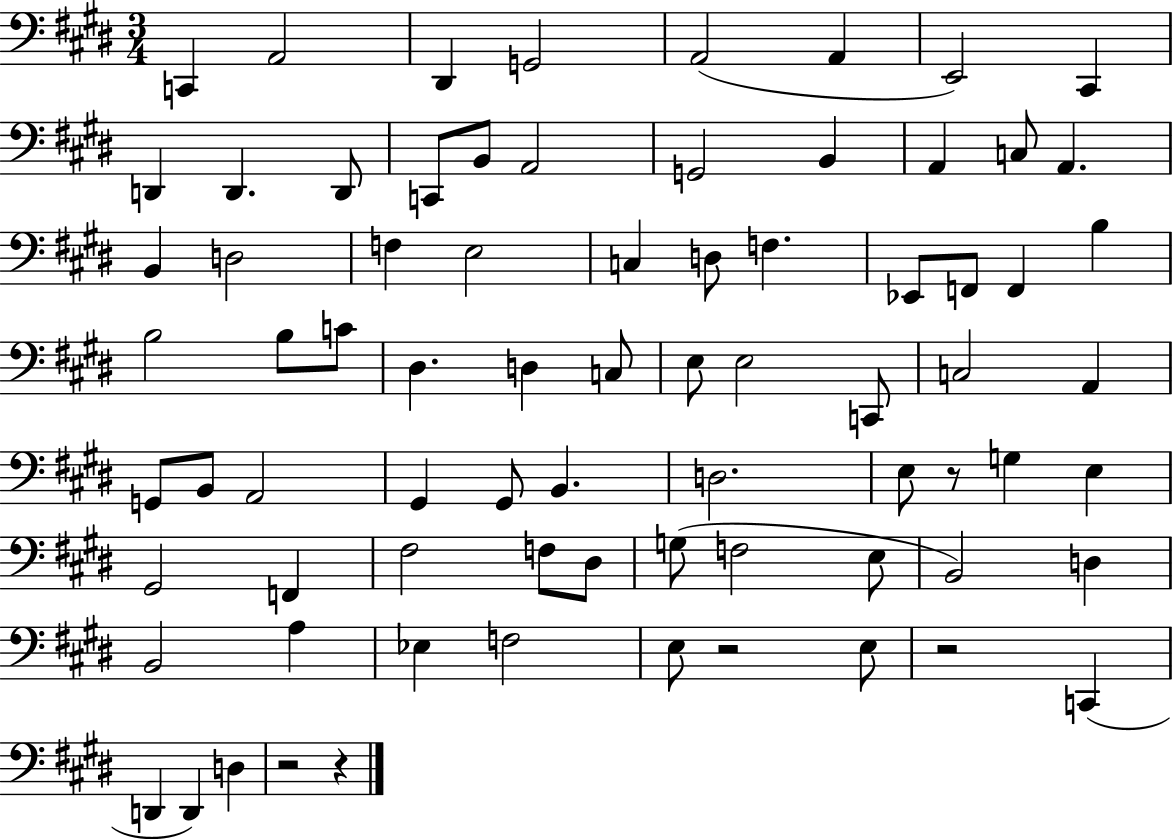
X:1
T:
M:3/4
L:1/8
K:E clef=bass
=C,,2 A,,4 | D,,2 =G,,4 | (A,,4 A,,2 | E,,4) C,,2 |
=D,,2 =D,,3 =D,, | =C,, B,, A,,4 | =G,,4 B,,2 | A,,2 =C, A,,3 |
B,,2 =D,4 | =F,2 E,4 | =C,2 =D, =F,3 | _E,, =F,, =F,,2 B,2 |
B,4 B, =C | D,3 =D,2 =C, | E, E,4 =C,, | =C,4 A,,2 |
=G,, B,, A,,4 | G,,2 G,, B,,3 | =D,6 | E, z =G,2 E,2 |
G,,4 =F,,2 | F,4 =F, D, | (=G, =F,4 E, | B,,4) =D,2 |
B,,4 A,2 | _E,2 =F,4 | E, z4 E, | z4 (=C,,2 |
=D,,2 =D,,2) =D,2 | z4 z2 |]